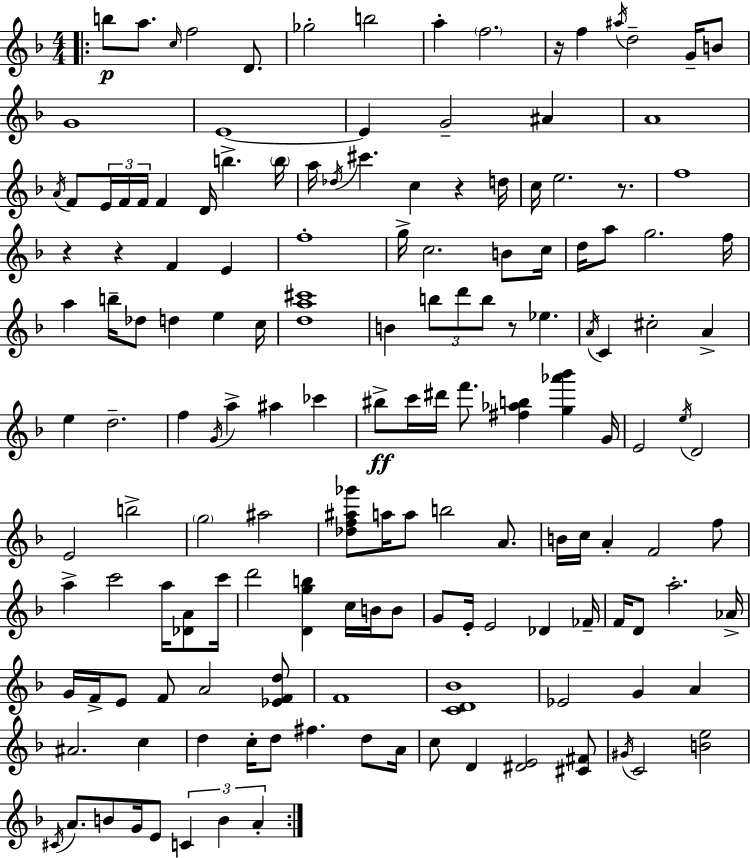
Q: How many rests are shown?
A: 6